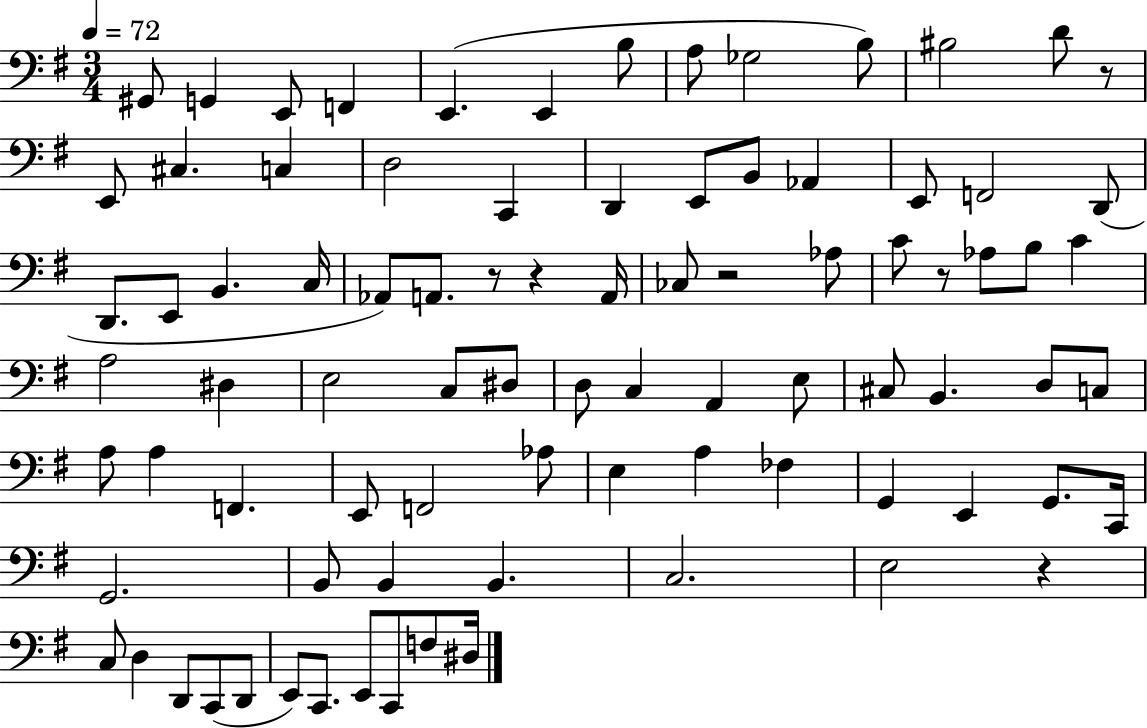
G#2/e G2/q E2/e F2/q E2/q. E2/q B3/e A3/e Gb3/h B3/e B#3/h D4/e R/e E2/e C#3/q. C3/q D3/h C2/q D2/q E2/e B2/e Ab2/q E2/e F2/h D2/e D2/e. E2/e B2/q. C3/s Ab2/e A2/e. R/e R/q A2/s Cb3/e R/h Ab3/e C4/e R/e Ab3/e B3/e C4/q A3/h D#3/q E3/h C3/e D#3/e D3/e C3/q A2/q E3/e C#3/e B2/q. D3/e C3/e A3/e A3/q F2/q. E2/e F2/h Ab3/e E3/q A3/q Fb3/q G2/q E2/q G2/e. C2/s G2/h. B2/e B2/q B2/q. C3/h. E3/h R/q C3/e D3/q D2/e C2/e D2/e E2/e C2/e. E2/e C2/e F3/e D#3/s